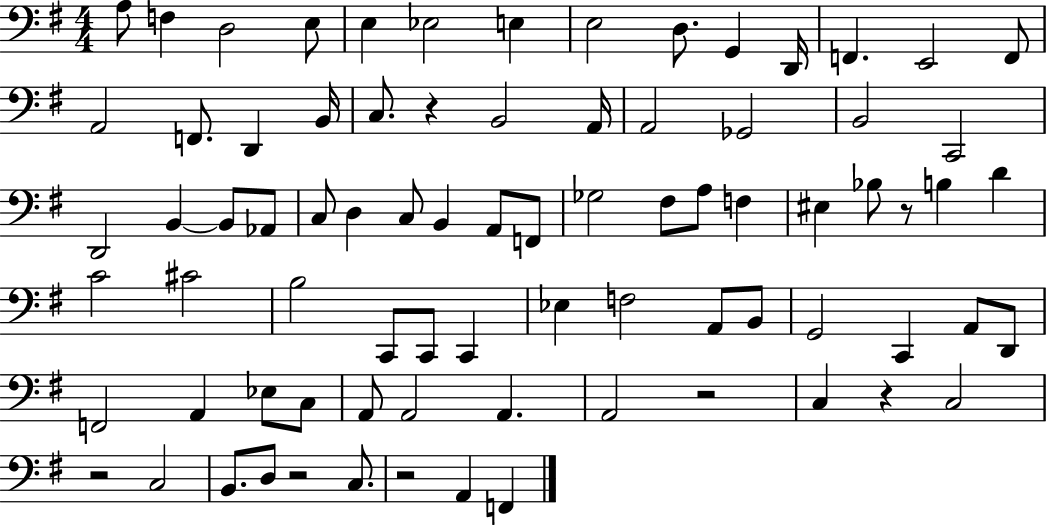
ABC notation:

X:1
T:
M:4/4
L:1/8
K:G clef=bass
A, =F,2 D,4 E, | E,2 _E,4 =E,2 | E,4 D,3/2 G,,2 D,,/2 | =F,,3 E,,4 =F,, |
A,,4 =F,,3/2 D,,2 B,,/2 | C,3/2 z2 B,,4 A,,/2 | A,,4 _G,,4 | B,,4 C,,4 |
D,,4 B,,2- B,, _A,, | C, D,2 C, B,,2 A,, =F,, | _G,4 F, A, =F,2 | ^E,2 _B, z =B,2 D2 |
C4 ^C4 | B,4 C,, C,, C,,2 | _E,2 =F,4 A,, B,, | G,,4 C,,2 A,, D,, |
=F,,4 A,,2 _E, C, | A,, A,,4 A,,3 | A,,4 z4 | C,2 z2 C,4 |
z4 C,4 | B,,3/2 D, z4 C,3/2 | z4 A,,2 =F,,2 |]